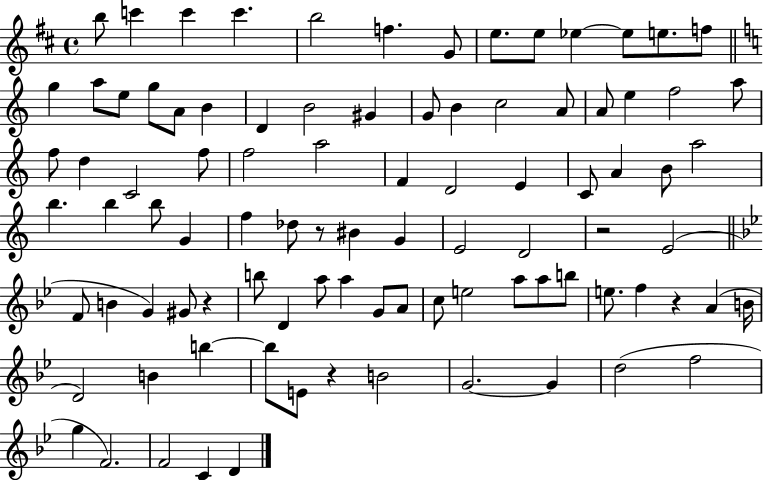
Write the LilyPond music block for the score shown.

{
  \clef treble
  \time 4/4
  \defaultTimeSignature
  \key d \major
  b''8 c'''4 c'''4 c'''4. | b''2 f''4. g'8 | e''8. e''8 ees''4~ ees''8 e''8. f''8 | \bar "||" \break \key a \minor g''4 a''8 e''8 g''8 a'8 b'4 | d'4 b'2 gis'4 | g'8 b'4 c''2 a'8 | a'8 e''4 f''2 a''8 | \break f''8 d''4 c'2 f''8 | f''2 a''2 | f'4 d'2 e'4 | c'8 a'4 b'8 a''2 | \break b''4. b''4 b''8 g'4 | f''4 des''8 r8 bis'4 g'4 | e'2 d'2 | r2 e'2( | \break \bar "||" \break \key g \minor f'8 b'4 g'4) gis'8 r4 | b''8 d'4 a''8 a''4 g'8 a'8 | c''8 e''2 a''8 a''8 b''8 | e''8. f''4 r4 a'4( b'16 | \break d'2) b'4 b''4~ | b''8 e'8 r4 b'2 | g'2.~ g'4 | d''2( f''2 | \break g''4 f'2.) | f'2 c'4 d'4 | \bar "|."
}